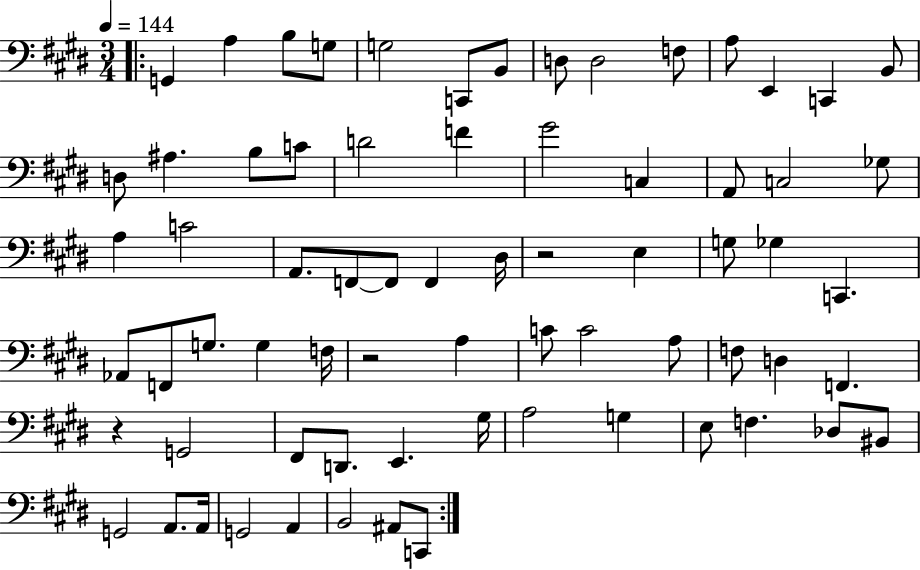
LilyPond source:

{
  \clef bass
  \numericTimeSignature
  \time 3/4
  \key e \major
  \tempo 4 = 144
  \repeat volta 2 { \bar ".|:" g,4 a4 b8 g8 | g2 c,8 b,8 | d8 d2 f8 | a8 e,4 c,4 b,8 | \break d8 ais4. b8 c'8 | d'2 f'4 | gis'2 c4 | a,8 c2 ges8 | \break a4 c'2 | a,8. f,8~ f,8 f,4 dis16 | r2 e4 | g8 ges4 c,4. | \break aes,8 f,8 g8. g4 f16 | r2 a4 | c'8 c'2 a8 | f8 d4 f,4. | \break r4 g,2 | fis,8 d,8. e,4. gis16 | a2 g4 | e8 f4. des8 bis,8 | \break g,2 a,8. a,16 | g,2 a,4 | b,2 ais,8 c,8 | }
}